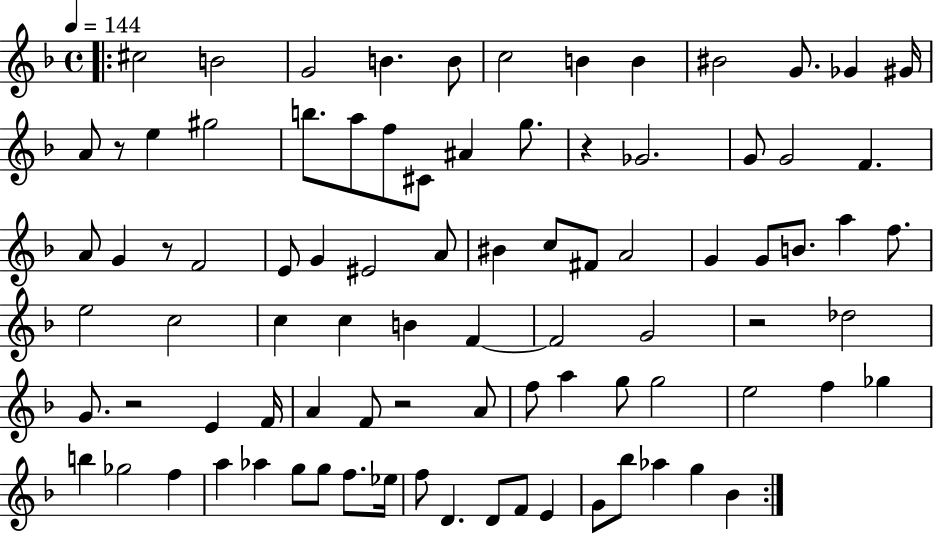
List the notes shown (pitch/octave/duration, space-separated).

C#5/h B4/h G4/h B4/q. B4/e C5/h B4/q B4/q B#4/h G4/e. Gb4/q G#4/s A4/e R/e E5/q G#5/h B5/e. A5/e F5/e C#4/e A#4/q G5/e. R/q Gb4/h. G4/e G4/h F4/q. A4/e G4/q R/e F4/h E4/e G4/q E#4/h A4/e B#4/q C5/e F#4/e A4/h G4/q G4/e B4/e. A5/q F5/e. E5/h C5/h C5/q C5/q B4/q F4/q F4/h G4/h R/h Db5/h G4/e. R/h E4/q F4/s A4/q F4/e R/h A4/e F5/e A5/q G5/e G5/h E5/h F5/q Gb5/q B5/q Gb5/h F5/q A5/q Ab5/q G5/e G5/e F5/e. Eb5/s F5/e D4/q. D4/e F4/e E4/q G4/e Bb5/e Ab5/q G5/q Bb4/q